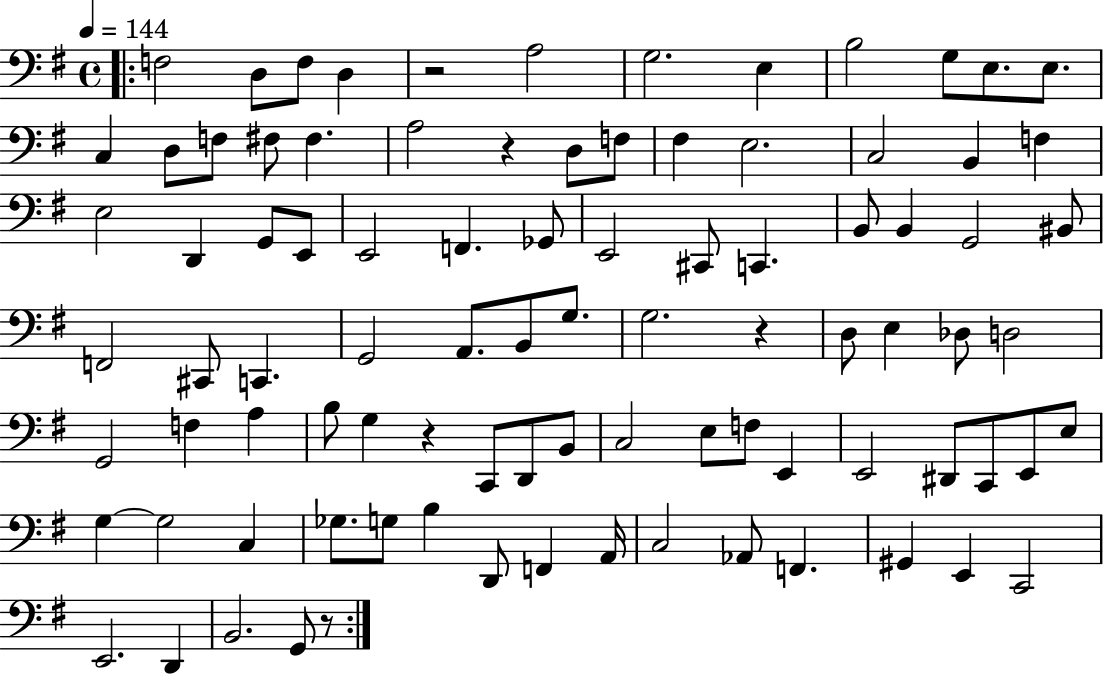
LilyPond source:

{
  \clef bass
  \time 4/4
  \defaultTimeSignature
  \key g \major
  \tempo 4 = 144
  \repeat volta 2 { \bar ".|:" f2 d8 f8 d4 | r2 a2 | g2. e4 | b2 g8 e8. e8. | \break c4 d8 f8 fis8 fis4. | a2 r4 d8 f8 | fis4 e2. | c2 b,4 f4 | \break e2 d,4 g,8 e,8 | e,2 f,4. ges,8 | e,2 cis,8 c,4. | b,8 b,4 g,2 bis,8 | \break f,2 cis,8 c,4. | g,2 a,8. b,8 g8. | g2. r4 | d8 e4 des8 d2 | \break g,2 f4 a4 | b8 g4 r4 c,8 d,8 b,8 | c2 e8 f8 e,4 | e,2 dis,8 c,8 e,8 e8 | \break g4~ g2 c4 | ges8. g8 b4 d,8 f,4 a,16 | c2 aes,8 f,4. | gis,4 e,4 c,2 | \break e,2. d,4 | b,2. g,8 r8 | }
}